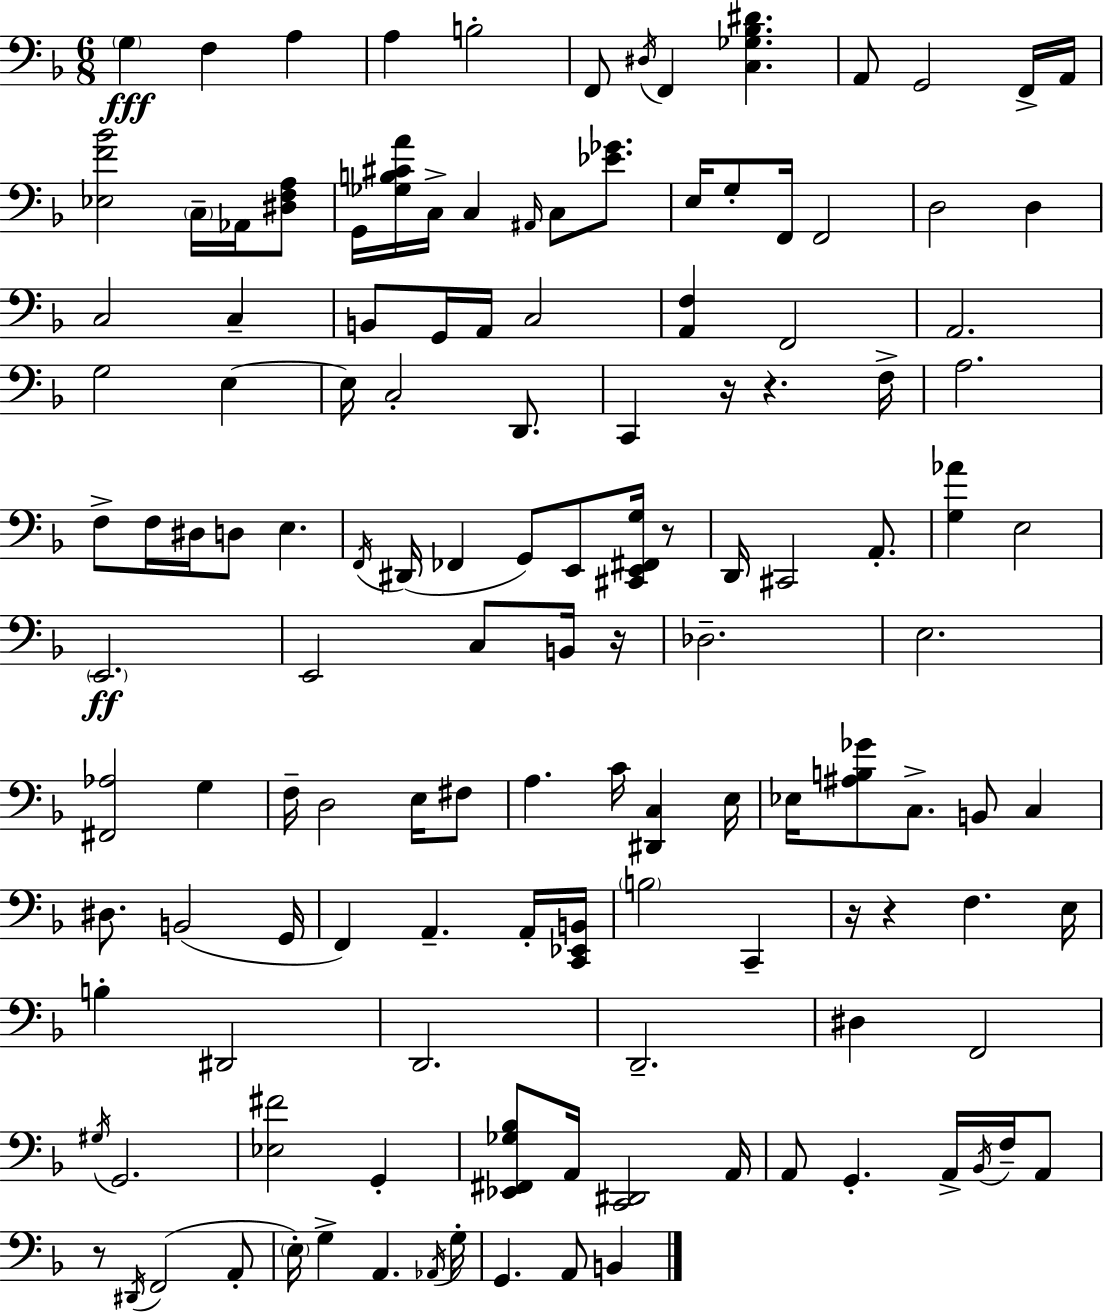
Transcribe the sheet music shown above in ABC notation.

X:1
T:
M:6/8
L:1/8
K:Dm clef=bass
!fff!G,2 F,2 A,2 | A,2 .=B,4 | F,, {/^D,/2} F,,2 [C,_G,B,^D]3 | A,, G,,4 !accent!F,,/2 A,,/2 |
[_E,FB]4 !tenuto!C,/2 _A,,/2 [^D,F,=A,] | G,,/2 [_G,=B,^CA]/2 !accent!=C,/2 =C,2 {^A,,/2} =C, [_E_G]3/2 | E,/2 .G, F,,/2 F,,4 | D,4 D,2 |
C,4 !tenuto!C,2 | =B,, G,,/2 A,,/2 C,4 | [A,,F,]2 F,,4 | A,,6 |
G,4 E,2- | E,/2 .C,4 D,,3/2 | C,,2 z/2 z3 !accent!F,/2 | A,6 |
!accent!F, F,/2 ^D,/2 =D, E,3 | {/F,,/2} (^D,,/2 _F,,2 G,,) E,, [^C,,E,,^F,,G,]/2 z | D,,/2 ^C,,4 .A,,3/2 | [G,_A]2 E,4 |
!ff!E,,6 | E,,4 C, =B,,/2 z/2 | !tenuto!_D,6 | E,6 |
[^F,,_A,]4 G,2 | !tenuto!F,/2 D,4 E,/2 ^F, | A,3 C/2 [^D,,C,]2 E,/2 | _E,/2 [^A,=B,_G] !accent!C,3/2 =B,, C,2 |
^D,3/2 (=B,,4 G,,/2 | F,,2) !tenuto!A,,3 .A,,/2 [C,,_E,,=B,,]/2 | =B,4 !tenuto!C,,2 | z/2 z2 F,3 E,/2 |
.=B,2 ^D,,4 | D,,6 | !tenuto!D,,6 | ^D,2 F,,4 |
{/^G,/2} =G,,6 | [_E,^F]4 .G,,2 | [_E,,^F,,_G,B,] A,,/2 [C,,^D,,]4 A,,/2 | A,, .G,,3 !accent!A,,/2 {/B,,/2} !tenuto!F,/2 A,, |
z {/^D,,/2} (F,,4 .A,, | .E,/2) !accent!G,2 A,,3 {/_A,,/2} .G,/2 | G,,3 A,, =B,,2 |]